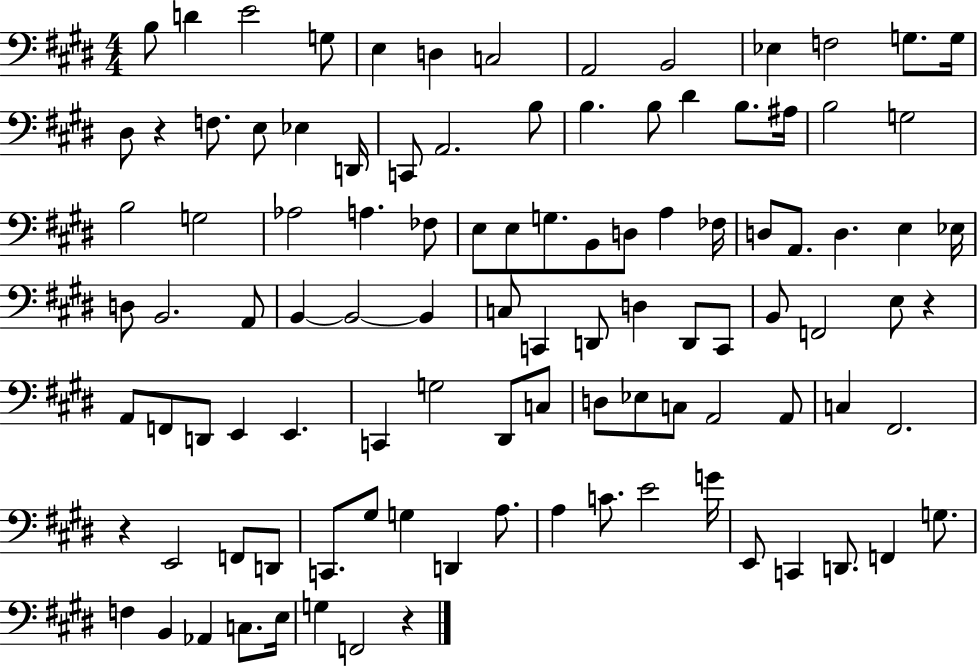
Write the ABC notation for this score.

X:1
T:
M:4/4
L:1/8
K:E clef=bass
B, =D2 E4 =G, | E,2 =D,2 =C,4 | A,,4 B,,4 | _E,2 =F,4 =G,3/2 =G,/2 |
D, z2 =F,3/2 E, _E,2 =D,,/2 | =C,, A,,6 B, | B,3 B, D2 B,3/2 ^A,/2 | B,4 =G,4 |
B,4 =G,4 | _A,4 =A,3 _F, | E, E, =G,3/2 B,, =D, A,2 _F,/2 | =D, A,,3/2 =D,3 E,2 _E,/2 |
=D, B,,6 A,, | B,,2- B,,4- B,,2 | =C, =C,,2 =D,, =D,2 =D,, =C,, | B,, =F,,4 E, z2 |
A,, =F,, =D,, E,,2 E,,3 | =C,,2 =G,4 D,, =C, | =D, _E, =C, A,,4 A,, | =C,2 F,,6 |
z2 E,,4 =F,, =D,, | =C,,3/2 G, =G,2 =D,,2 A,3/2 | A,2 =C3/2 E4 =G/2 | E,, =C,,2 =D,,3/2 =F,,2 =G,3/2 |
=F,2 B,,2 _A,,2 =C,3/2 E,/2 | =G,2 =F,,4 z2 |]